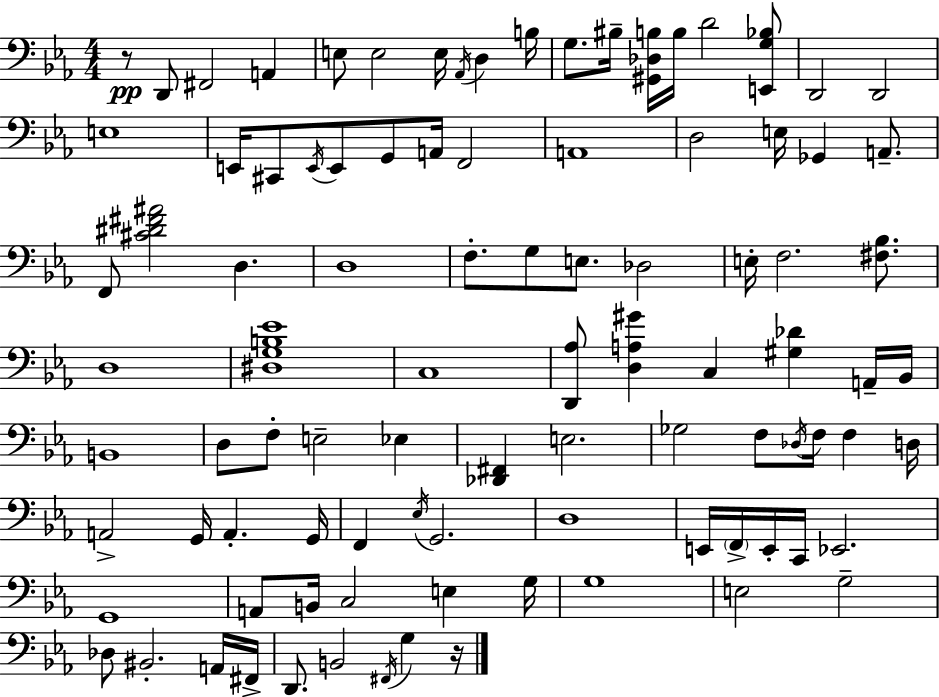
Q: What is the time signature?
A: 4/4